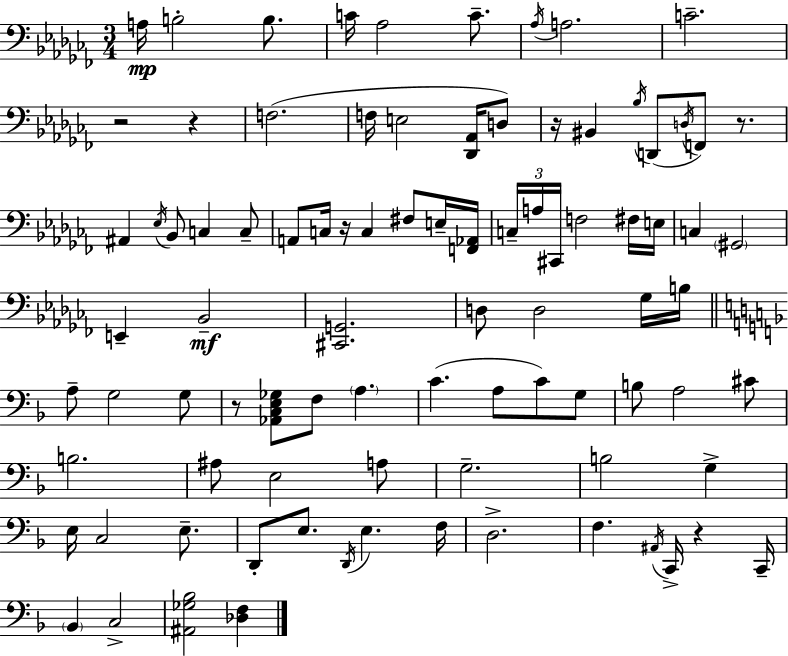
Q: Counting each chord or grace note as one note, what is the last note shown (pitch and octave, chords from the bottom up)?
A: [Db3,F3]